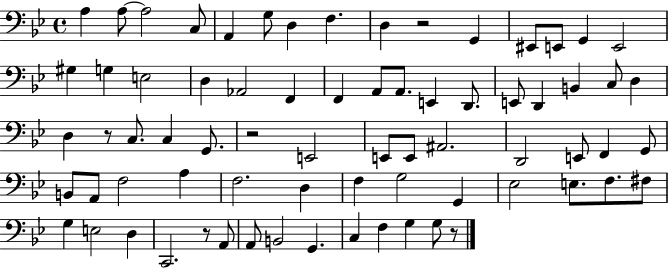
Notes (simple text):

A3/q A3/e A3/h C3/e A2/q G3/e D3/q F3/q. D3/q R/h G2/q E#2/e E2/e G2/q E2/h G#3/q G3/q E3/h D3/q Ab2/h F2/q F2/q A2/e A2/e. E2/q D2/e. E2/e D2/q B2/q C3/e D3/q D3/q R/e C3/e. C3/q G2/e. R/h E2/h E2/e E2/e A#2/h. D2/h E2/e F2/q G2/e B2/e A2/e F3/h A3/q F3/h. D3/q F3/q G3/h G2/q Eb3/h E3/e. F3/e. F#3/e G3/q E3/h D3/q C2/h. R/e A2/e A2/e B2/h G2/q. C3/q F3/q G3/q G3/e R/e